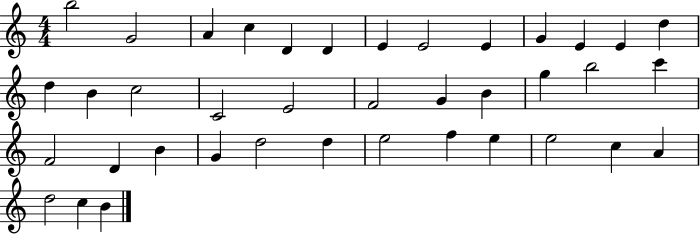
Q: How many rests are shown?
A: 0